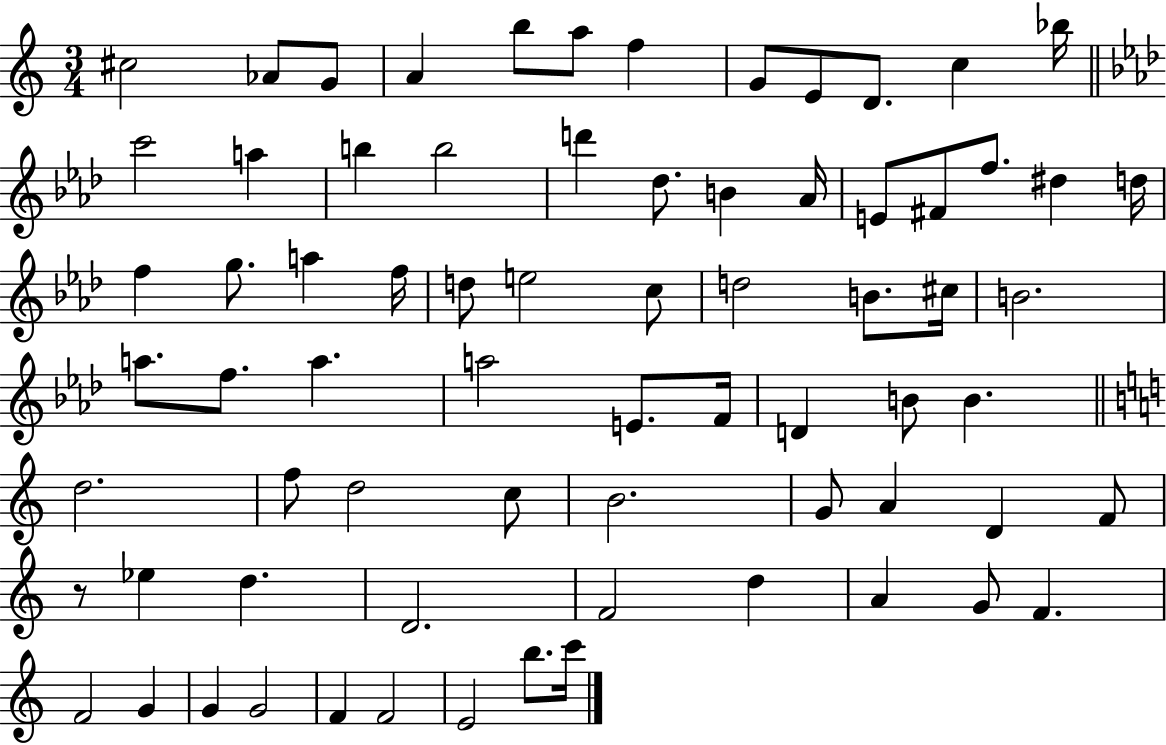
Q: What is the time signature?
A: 3/4